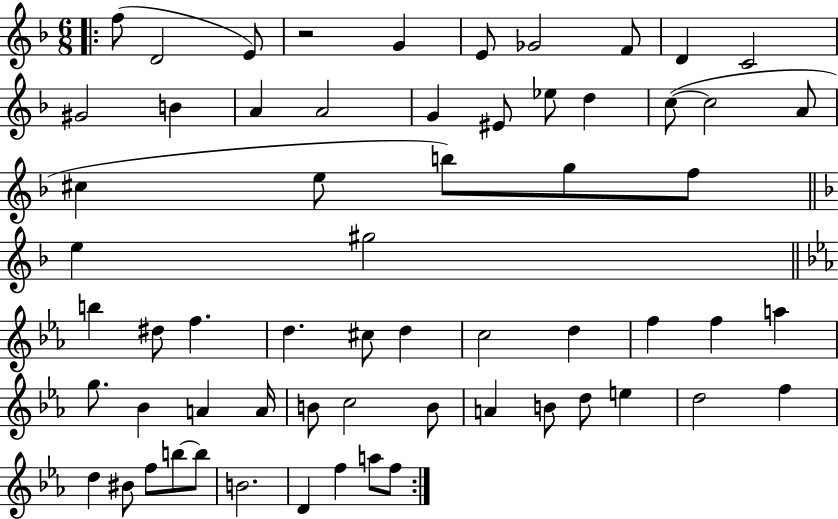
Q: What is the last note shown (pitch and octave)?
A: F5